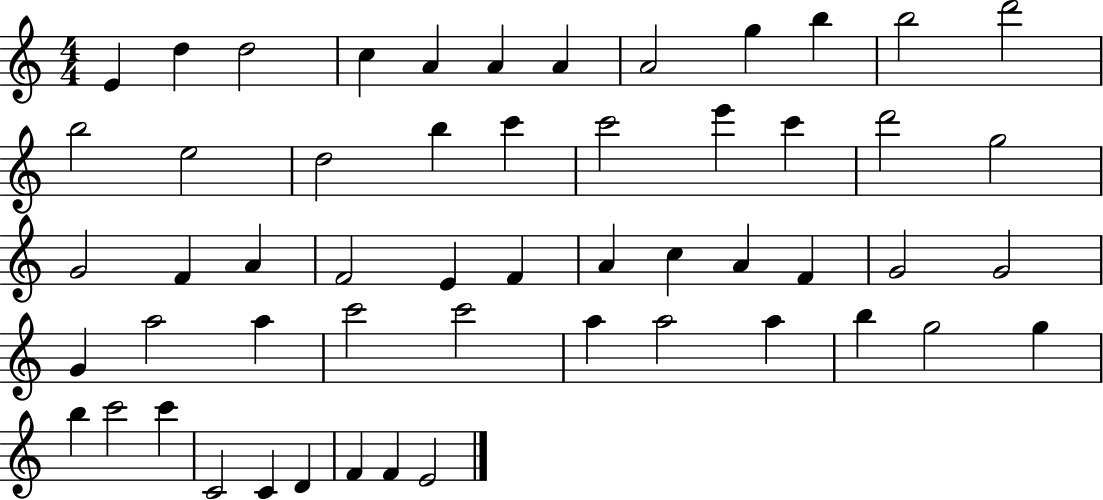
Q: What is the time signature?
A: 4/4